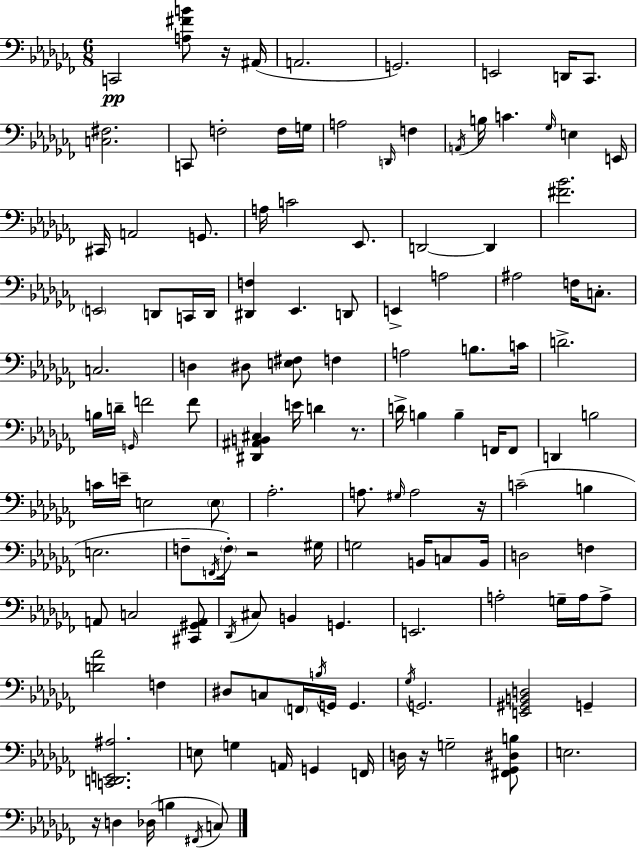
X:1
T:
M:6/8
L:1/8
K:Abm clef=bass
!pp!=C,,4 [=A,^F=B] z/2 (^A,,/2 | =A,,6 | =G,,6) | =E,,4 =D,,/2 C,,3/2 |
[=C,^F,]6 | =C,, .=F,4 =F,/2 =G,/2 | =A,4 {=D,,/2} =F,2 | {/=A,,/2} =B,/2 =C3 {G,/2} =E,2 =E,,/2 |
^C,,/2 =A,,4 =G,,3/2 | =A,/2 =C4 E,,3/2 | =D,,4- =D,,2 | [^FB]6 |
=E,,4 =D,, =C,,/2 =D,,/2 | [^D,,=F,]2 E,,3 =D,, | !accent!=E,,2 =A,4 | ^A,4 =F,/2 .=C,3/2 |
=C,6 | =D,2 ^D, [=E,^F,] =F,2 | =A,4 =B,3/2 =C/2 | !accent!=D6 |
=B,/2 !tenuto!=D/2 {=G,,/2} =F4 =F | [^D,,^A,,=B,,^C,]2 =E/2 =D2 z3/2 | !accent!=D/2 =B,2 !tenuto!=B,2 =F,,/2 =F,, | =D,,2 =B,4 |
=C/2 !tenuto!=E/2 =E,4 =E, | .A,6 | =A,3/2 {^G,/2} =A,4 z/2 | (!tenuto!=C4 =B,2 |
=E,6 | !tenuto!=F, {/=F,,/2} .=F,/2) z4 ^G,/2 | =G,4 =B,,/2 =C, =B,,/2 | =D,4 =F,2 |
=A,, =C,4 [^C,,^G,,=A,,] | {/D,,/2} ^C, =B,,2 =G,,3 | =E,,6 | .=A,4 !tenuto!=G,/2 =A,/2 !accent!=A, |
[=DA]4 =F,2 | ^D, =C, =F,,/2 {/=B,/2} =G,,/2 =G,,3 | {/G,/2} =G,,6 | [=E,,^G,,=B,,=D,]4 !tenuto!=G,,2 |
[=C,,=D,,=E,,^A,]6 | =E, =G,2 =A,,/2 =G,,2 =F,,/2 | =D,/2 z/2 !tenuto!=G,4 [^F,,_G,,^D,=B,] | =E,6 |
z/2 =D,2 (_D,/2 =B,2 {/^F,,/2} =C,) |]